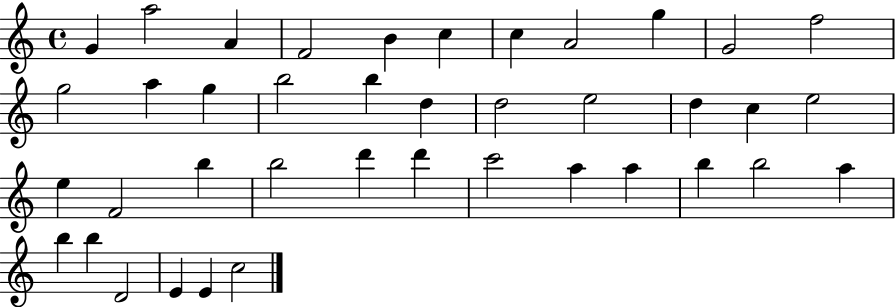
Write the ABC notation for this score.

X:1
T:
M:C
L:1/8
K:C
G2 a4 A2 | F4 B2 c2 | c2 A4 g2 | G4 f4 |
g4 a2 g2 | b4 b2 d2 | d4 e4 | d2 c2 e4 |
e2 F4 b2 | b4 d'2 d'2 | c'4 a2 a2 | b2 b4 a2 |
b2 b2 D4 | E2 E2 c4 |]